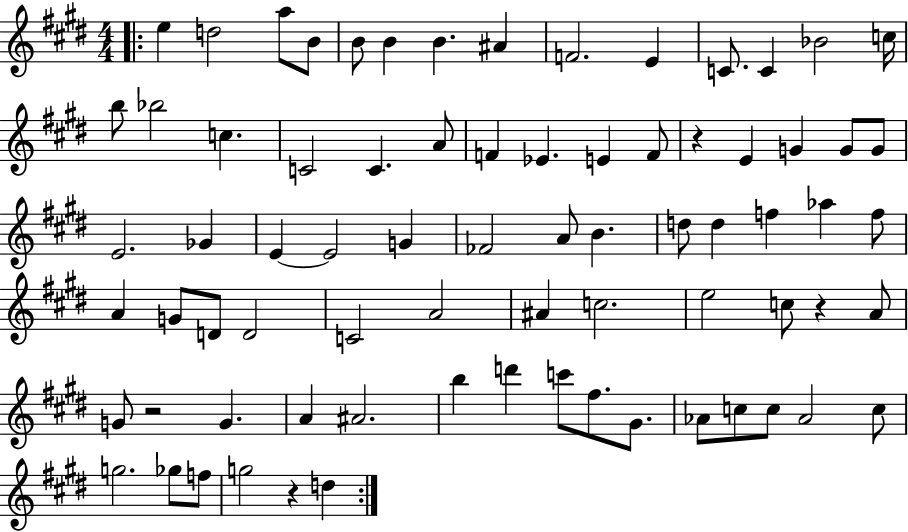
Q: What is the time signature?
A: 4/4